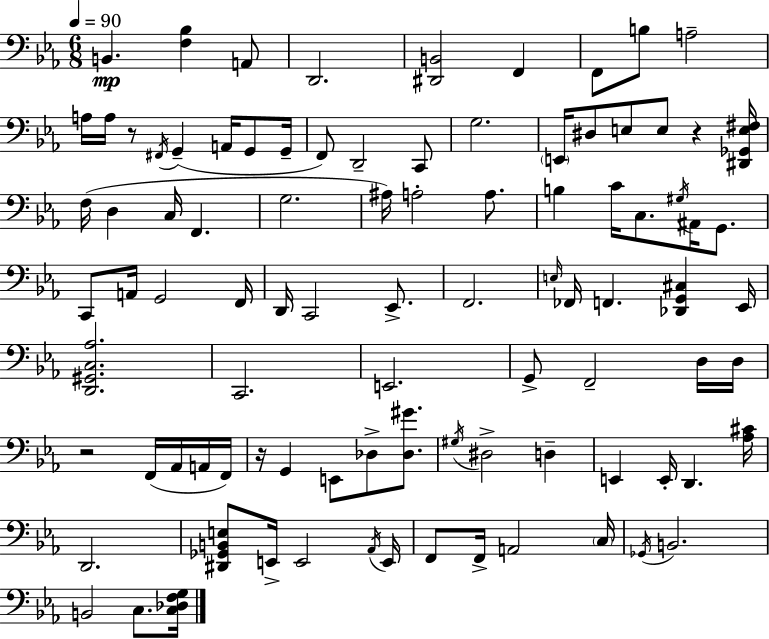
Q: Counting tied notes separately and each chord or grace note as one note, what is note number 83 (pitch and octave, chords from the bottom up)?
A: A2